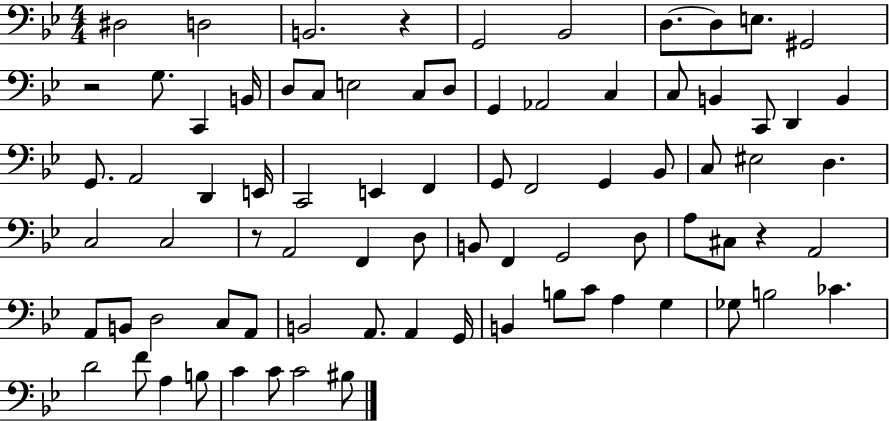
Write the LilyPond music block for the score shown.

{
  \clef bass
  \numericTimeSignature
  \time 4/4
  \key bes \major
  dis2 d2 | b,2. r4 | g,2 bes,2 | d8.~ d8 e8. gis,2 | \break r2 g8. c,4 b,16 | d8 c8 e2 c8 d8 | g,4 aes,2 c4 | c8 b,4 c,8 d,4 b,4 | \break g,8. a,2 d,4 e,16 | c,2 e,4 f,4 | g,8 f,2 g,4 bes,8 | c8 eis2 d4. | \break c2 c2 | r8 a,2 f,4 d8 | b,8 f,4 g,2 d8 | a8 cis8 r4 a,2 | \break a,8 b,8 d2 c8 a,8 | b,2 a,8. a,4 g,16 | b,4 b8 c'8 a4 g4 | ges8 b2 ces'4. | \break d'2 f'8 a4 b8 | c'4 c'8 c'2 bis8 | \bar "|."
}